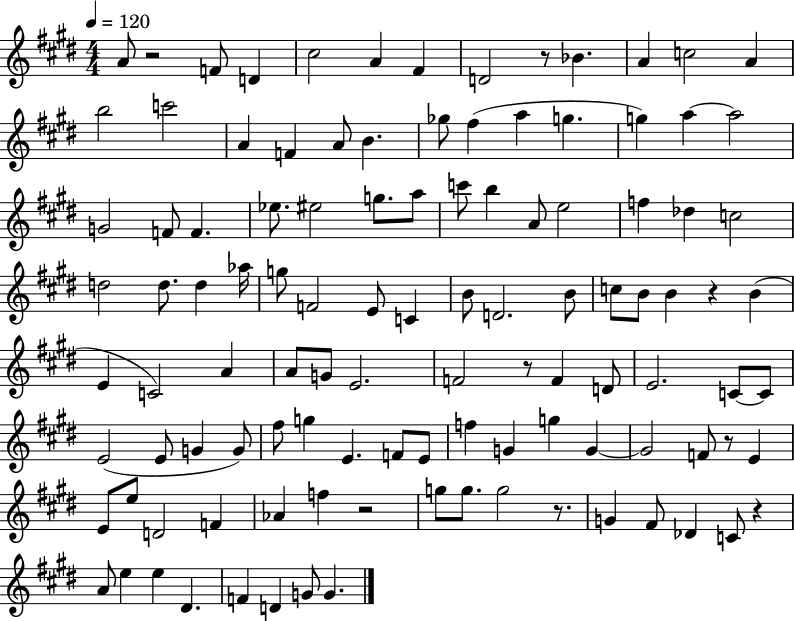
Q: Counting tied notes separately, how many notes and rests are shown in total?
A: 110